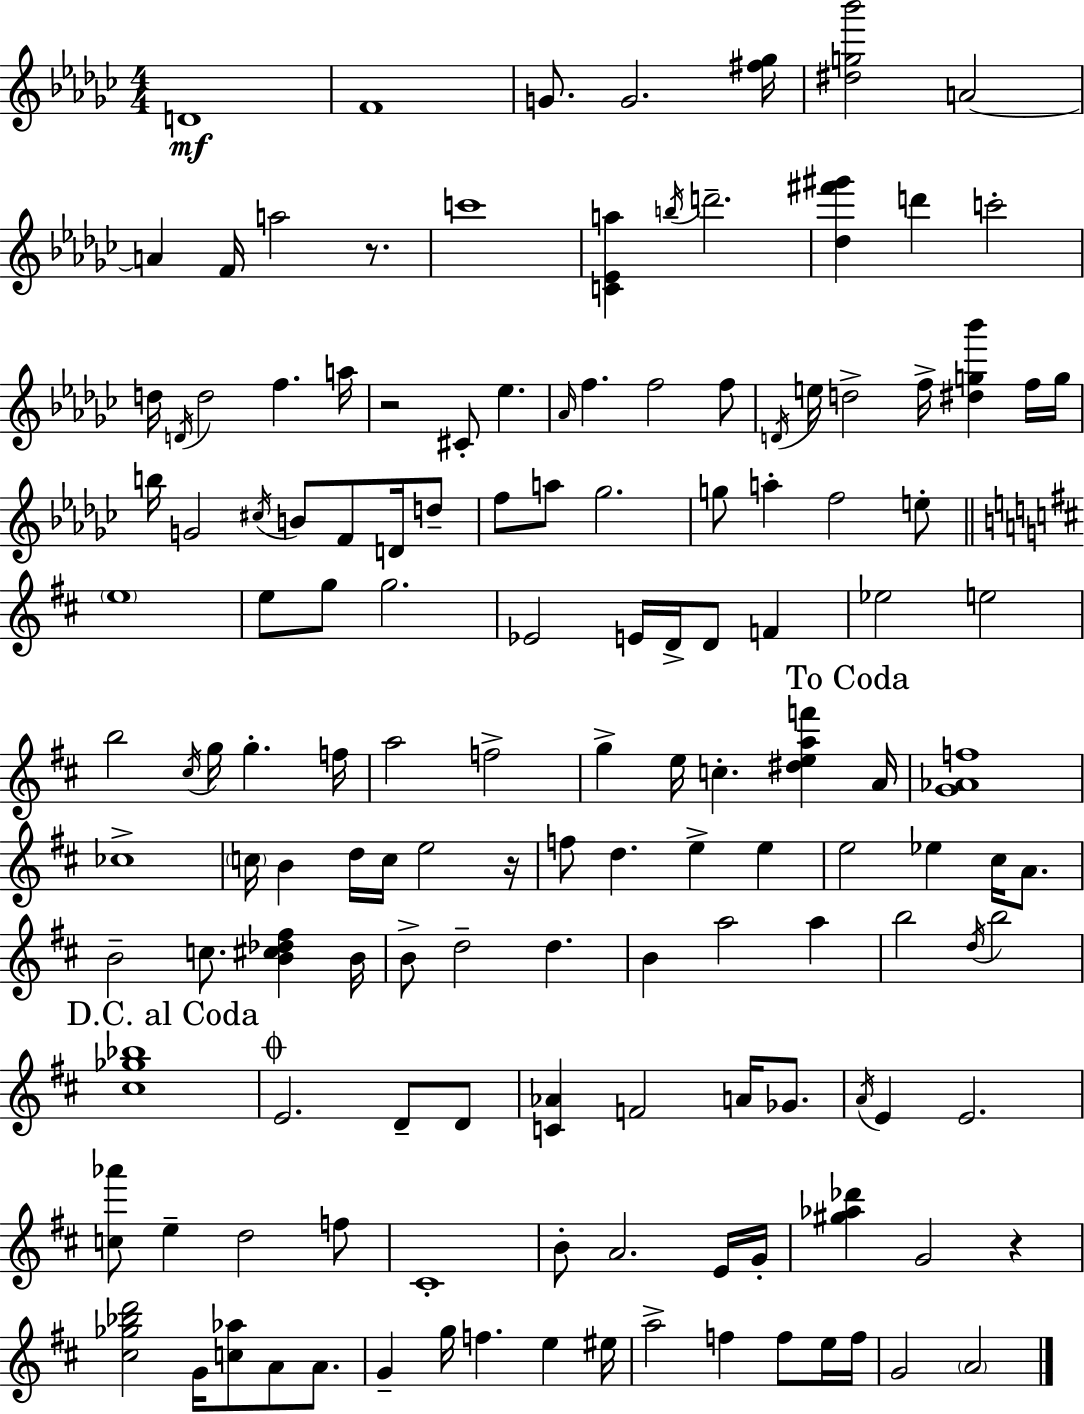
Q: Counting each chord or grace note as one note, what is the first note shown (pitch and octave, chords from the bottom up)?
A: D4